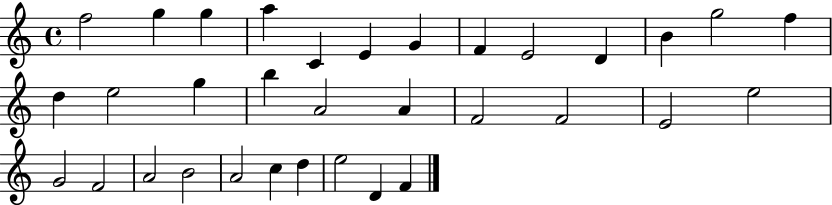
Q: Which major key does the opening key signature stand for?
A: C major